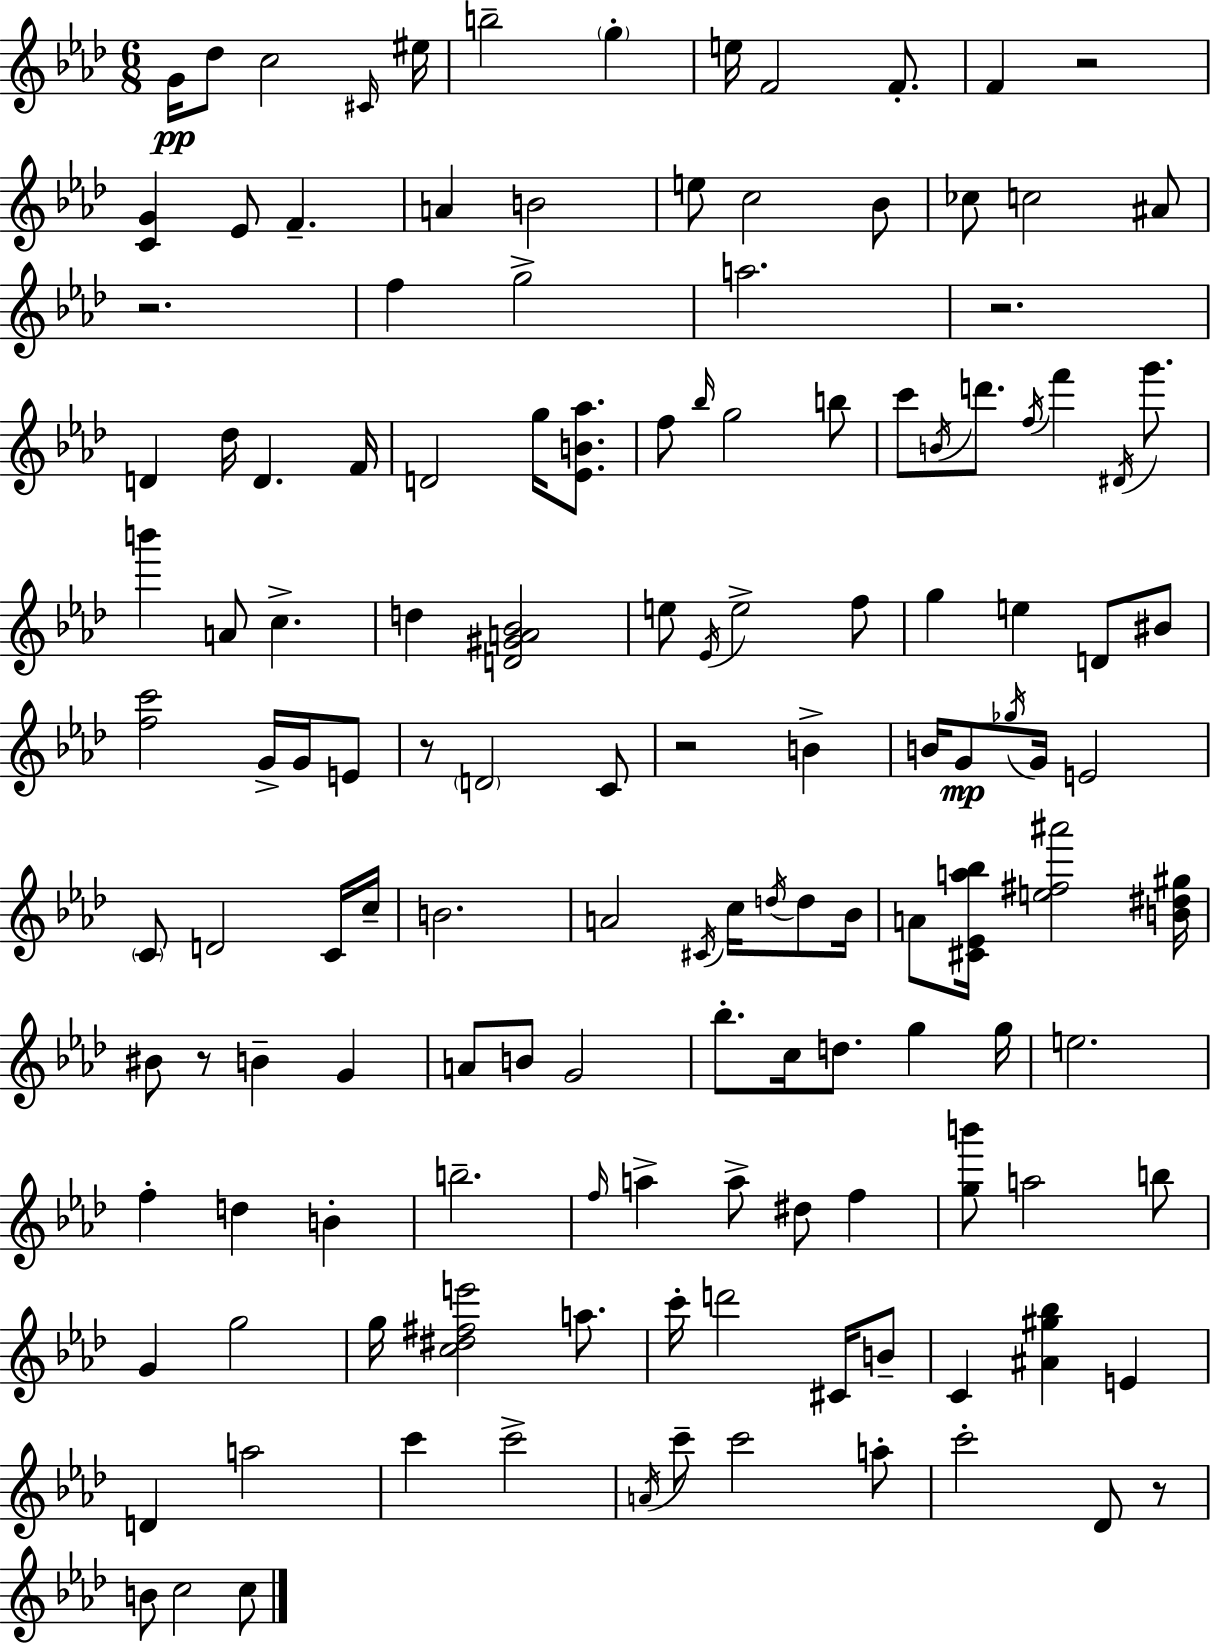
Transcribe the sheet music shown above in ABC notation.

X:1
T:
M:6/8
L:1/8
K:Fm
!pp!G/2 d c4 {^C/2} ^e/2 | !tenuto!=b4 .g2 | =e/2 F4 .F3/2 | F2 z4 |
[CG]2 E !tenuto!F3 | =A2 =B4 | =e c4 B | _c =c4 ^A |
z6 | f2 !accent!g4 | =a6 | z6 |
=D2 _d/2 =D3 F/2 | =D4 g/2 [E=Ba]3/2 | f {b/2} g4 =b | c' {/=B/2} =d'3/2 {/f/2} f'2 {/^D/2} g'3/2 |
=b'2 =A !accent!c3 | =d2 [=D^G=AB]4 | =e {/_E/2} !accent!=e4 f | g2 =e2 =D ^B |
[fc']4 !accent!G/2 G/2 =E | z =D4 C | z4 !accent!=B2 | =B/2 !mp!G {/_g/2} =G/2 =E4 |
C =D4 C/2 !tenuto!c/2 | =B6 | =A4 {/^C/2} =c/2 {/=d/2} =d B/2 | =A [^CE=ab]/2 [=e^f^a']4 [=B^d^g]/2 |
^B z !tenuto!=B2 G2 | =A =B G4 | .b3/2 c/2 =d3/2 g2 g/2 | =e6 |
.f2 =d2 .=B2 | !tenuto!=b6 | {f/2} !accent!=a2 !accent!=a ^d f2 | [g=b'] =a4 =b |
G2 g4 | g/2 [c^d^f=e']4 =a3/2 | .c'/2 =d'4 ^C/2 !tenuto!=B | C2 [^A^gb]2 =E2 |
=D2 =a4 | c'2 !accent!c'4 | {/=A/2} !tenuto!c' c'4 .=a | .c'4 D z |
=B c4 c |]